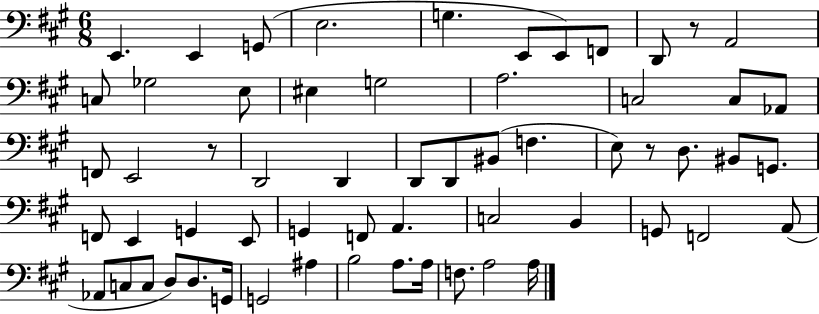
{
  \clef bass
  \numericTimeSignature
  \time 6/8
  \key a \major
  e,4. e,4 g,8( | e2. | g4. e,8 e,8) f,8 | d,8 r8 a,2 | \break c8 ges2 e8 | eis4 g2 | a2. | c2 c8 aes,8 | \break f,8 e,2 r8 | d,2 d,4 | d,8 d,8 bis,8( f4. | e8) r8 d8. bis,8 g,8. | \break f,8 e,4 g,4 e,8 | g,4 f,8 a,4. | c2 b,4 | g,8 f,2 a,8( | \break aes,8 c8 c8 d8) d8. g,16 | g,2 ais4 | b2 a8. a16 | f8. a2 a16 | \break \bar "|."
}